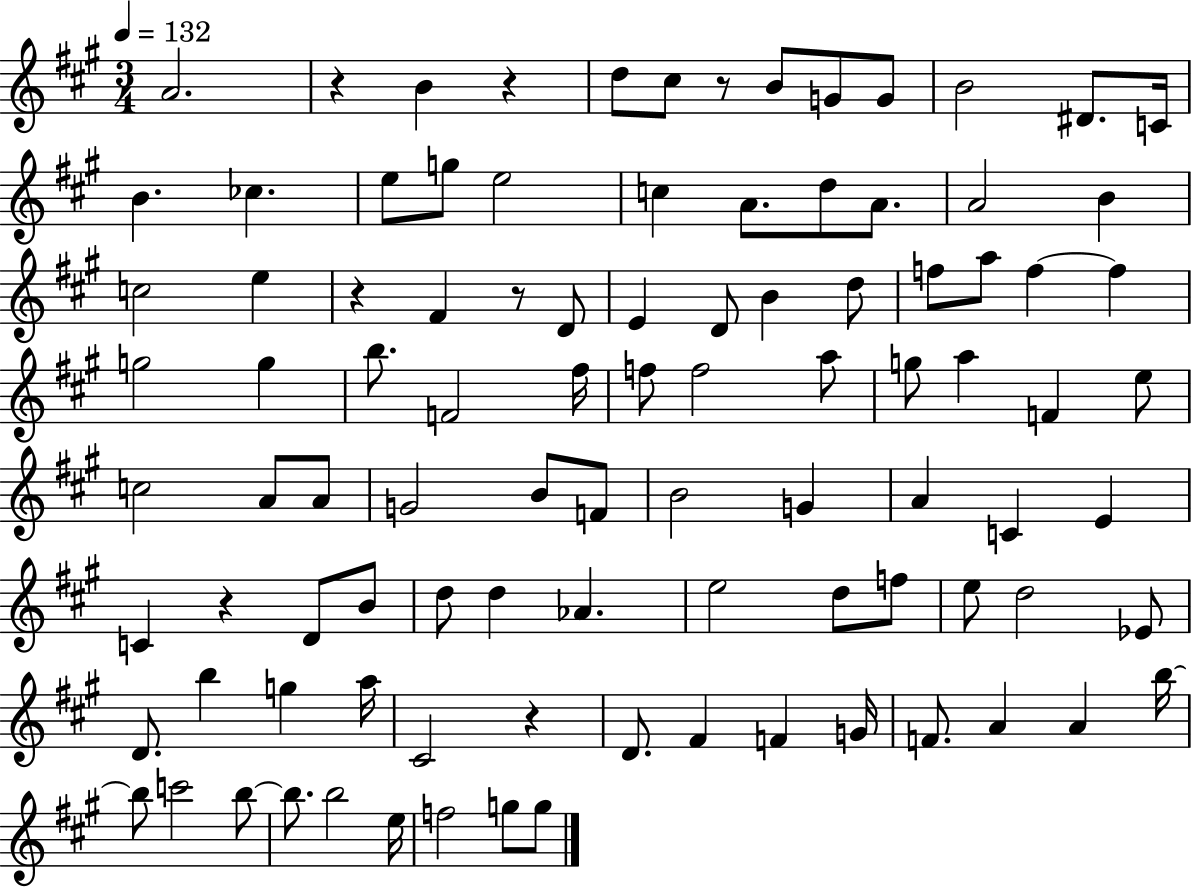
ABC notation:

X:1
T:
M:3/4
L:1/8
Q:1/4=132
K:A
A6 | z2 B2 z2 | d c z B =G =G | B4 ^D3/2 =C/2 |
B3 _c3 | e =g e4 | =c2 A3/2 d A3/2 | A4 B2 |
=c4 e2 | z2 F2 z D | E2 D B2 d | =f a =f2- =f2 |
=g4 =g2 | b3/2 =F4 ^f/2 | =f =f4 a | =g a2 =F2 e |
=c4 A A | =G4 B =F | B4 =G2 | A2 =C2 E2 |
=C2 z2 D B | d d2 _A3 | e4 d =f | e d4 _E |
D3/2 b2 =g2 a/2 | C4 z2 | D3/2 F2 =F2 =G/2 | =F3/2 A2 A2 b/2- |
b =c'4 b- | b3/2 b4 e/2 | =f4 =g =g |]